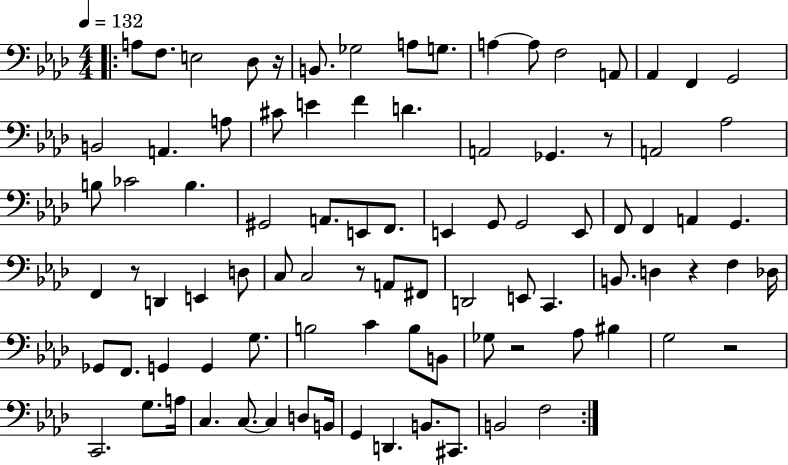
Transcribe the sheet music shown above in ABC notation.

X:1
T:
M:4/4
L:1/8
Q:1/4=132
K:Ab clef=bass
|: =A, F,3/2 =E,4 D, z/2 | =B,,3/2 _G,4 =A, =G,3/2 | =A,2- =A, F,4 =A,, | A,,2 F,,2 G,,4 |
=B,,4 =A,,3 =A, | ^C =E2 F2 =D3 | =A,,4 _G,,3 z | =A,,4 _A,4 |
=B, _C4 =B,3 | ^G,,4 =A,,3/2 =E,, F,,3/2 | =E,,2 G,, G,,4 =E,, | F,, F,,2 =A,,2 G,,3 |
F,,2 z =D,,2 =E,,2 =D, | C, C,4 z =A,, ^F,, | =D,,4 =E,, C,,3 | =B,,3/2 =D,2 z2 F,2 _D,/2 |
_G,, F,,3/2 =G,,2 =G,,2 =G,3/2 | =B,4 C2 =B, =B,, | _G, z4 A, ^B,2 | G,4 z4 |
C,,6 G,3/2 =A,/2 | C,3 C,3/2- C,2 =D, =B,,/2 | G,,2 =D,,3 =B,,3/2 ^C,,3/2 | =B,,4 F,4 :|